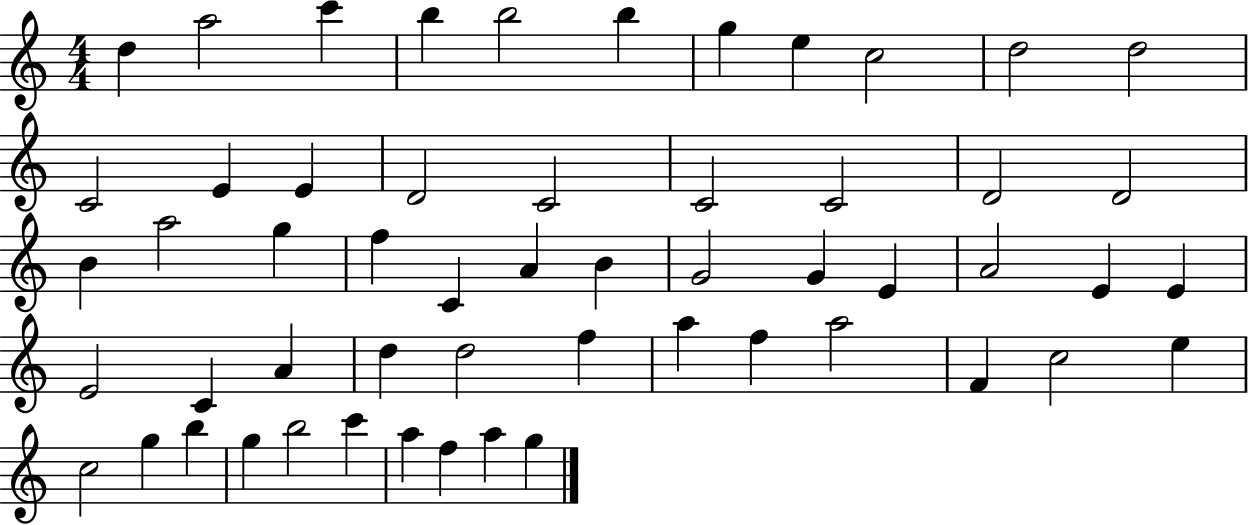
X:1
T:
M:4/4
L:1/8
K:C
d2 a4 c'2 | b2 b4 b2 | g2 e2 c4 | d4 d4 |
C4 E2 E2 | D4 C4 | C4 C4 | D4 D4 |
B2 a4 g2 | f2 C2 A2 B2 | G4 G2 E2 | A4 E2 E2 |
E4 C2 A2 | d2 d4 f2 | a2 f2 a4 | F2 c4 e2 |
c4 g2 b2 | g2 b4 c'2 | a2 f2 a2 g2 |]